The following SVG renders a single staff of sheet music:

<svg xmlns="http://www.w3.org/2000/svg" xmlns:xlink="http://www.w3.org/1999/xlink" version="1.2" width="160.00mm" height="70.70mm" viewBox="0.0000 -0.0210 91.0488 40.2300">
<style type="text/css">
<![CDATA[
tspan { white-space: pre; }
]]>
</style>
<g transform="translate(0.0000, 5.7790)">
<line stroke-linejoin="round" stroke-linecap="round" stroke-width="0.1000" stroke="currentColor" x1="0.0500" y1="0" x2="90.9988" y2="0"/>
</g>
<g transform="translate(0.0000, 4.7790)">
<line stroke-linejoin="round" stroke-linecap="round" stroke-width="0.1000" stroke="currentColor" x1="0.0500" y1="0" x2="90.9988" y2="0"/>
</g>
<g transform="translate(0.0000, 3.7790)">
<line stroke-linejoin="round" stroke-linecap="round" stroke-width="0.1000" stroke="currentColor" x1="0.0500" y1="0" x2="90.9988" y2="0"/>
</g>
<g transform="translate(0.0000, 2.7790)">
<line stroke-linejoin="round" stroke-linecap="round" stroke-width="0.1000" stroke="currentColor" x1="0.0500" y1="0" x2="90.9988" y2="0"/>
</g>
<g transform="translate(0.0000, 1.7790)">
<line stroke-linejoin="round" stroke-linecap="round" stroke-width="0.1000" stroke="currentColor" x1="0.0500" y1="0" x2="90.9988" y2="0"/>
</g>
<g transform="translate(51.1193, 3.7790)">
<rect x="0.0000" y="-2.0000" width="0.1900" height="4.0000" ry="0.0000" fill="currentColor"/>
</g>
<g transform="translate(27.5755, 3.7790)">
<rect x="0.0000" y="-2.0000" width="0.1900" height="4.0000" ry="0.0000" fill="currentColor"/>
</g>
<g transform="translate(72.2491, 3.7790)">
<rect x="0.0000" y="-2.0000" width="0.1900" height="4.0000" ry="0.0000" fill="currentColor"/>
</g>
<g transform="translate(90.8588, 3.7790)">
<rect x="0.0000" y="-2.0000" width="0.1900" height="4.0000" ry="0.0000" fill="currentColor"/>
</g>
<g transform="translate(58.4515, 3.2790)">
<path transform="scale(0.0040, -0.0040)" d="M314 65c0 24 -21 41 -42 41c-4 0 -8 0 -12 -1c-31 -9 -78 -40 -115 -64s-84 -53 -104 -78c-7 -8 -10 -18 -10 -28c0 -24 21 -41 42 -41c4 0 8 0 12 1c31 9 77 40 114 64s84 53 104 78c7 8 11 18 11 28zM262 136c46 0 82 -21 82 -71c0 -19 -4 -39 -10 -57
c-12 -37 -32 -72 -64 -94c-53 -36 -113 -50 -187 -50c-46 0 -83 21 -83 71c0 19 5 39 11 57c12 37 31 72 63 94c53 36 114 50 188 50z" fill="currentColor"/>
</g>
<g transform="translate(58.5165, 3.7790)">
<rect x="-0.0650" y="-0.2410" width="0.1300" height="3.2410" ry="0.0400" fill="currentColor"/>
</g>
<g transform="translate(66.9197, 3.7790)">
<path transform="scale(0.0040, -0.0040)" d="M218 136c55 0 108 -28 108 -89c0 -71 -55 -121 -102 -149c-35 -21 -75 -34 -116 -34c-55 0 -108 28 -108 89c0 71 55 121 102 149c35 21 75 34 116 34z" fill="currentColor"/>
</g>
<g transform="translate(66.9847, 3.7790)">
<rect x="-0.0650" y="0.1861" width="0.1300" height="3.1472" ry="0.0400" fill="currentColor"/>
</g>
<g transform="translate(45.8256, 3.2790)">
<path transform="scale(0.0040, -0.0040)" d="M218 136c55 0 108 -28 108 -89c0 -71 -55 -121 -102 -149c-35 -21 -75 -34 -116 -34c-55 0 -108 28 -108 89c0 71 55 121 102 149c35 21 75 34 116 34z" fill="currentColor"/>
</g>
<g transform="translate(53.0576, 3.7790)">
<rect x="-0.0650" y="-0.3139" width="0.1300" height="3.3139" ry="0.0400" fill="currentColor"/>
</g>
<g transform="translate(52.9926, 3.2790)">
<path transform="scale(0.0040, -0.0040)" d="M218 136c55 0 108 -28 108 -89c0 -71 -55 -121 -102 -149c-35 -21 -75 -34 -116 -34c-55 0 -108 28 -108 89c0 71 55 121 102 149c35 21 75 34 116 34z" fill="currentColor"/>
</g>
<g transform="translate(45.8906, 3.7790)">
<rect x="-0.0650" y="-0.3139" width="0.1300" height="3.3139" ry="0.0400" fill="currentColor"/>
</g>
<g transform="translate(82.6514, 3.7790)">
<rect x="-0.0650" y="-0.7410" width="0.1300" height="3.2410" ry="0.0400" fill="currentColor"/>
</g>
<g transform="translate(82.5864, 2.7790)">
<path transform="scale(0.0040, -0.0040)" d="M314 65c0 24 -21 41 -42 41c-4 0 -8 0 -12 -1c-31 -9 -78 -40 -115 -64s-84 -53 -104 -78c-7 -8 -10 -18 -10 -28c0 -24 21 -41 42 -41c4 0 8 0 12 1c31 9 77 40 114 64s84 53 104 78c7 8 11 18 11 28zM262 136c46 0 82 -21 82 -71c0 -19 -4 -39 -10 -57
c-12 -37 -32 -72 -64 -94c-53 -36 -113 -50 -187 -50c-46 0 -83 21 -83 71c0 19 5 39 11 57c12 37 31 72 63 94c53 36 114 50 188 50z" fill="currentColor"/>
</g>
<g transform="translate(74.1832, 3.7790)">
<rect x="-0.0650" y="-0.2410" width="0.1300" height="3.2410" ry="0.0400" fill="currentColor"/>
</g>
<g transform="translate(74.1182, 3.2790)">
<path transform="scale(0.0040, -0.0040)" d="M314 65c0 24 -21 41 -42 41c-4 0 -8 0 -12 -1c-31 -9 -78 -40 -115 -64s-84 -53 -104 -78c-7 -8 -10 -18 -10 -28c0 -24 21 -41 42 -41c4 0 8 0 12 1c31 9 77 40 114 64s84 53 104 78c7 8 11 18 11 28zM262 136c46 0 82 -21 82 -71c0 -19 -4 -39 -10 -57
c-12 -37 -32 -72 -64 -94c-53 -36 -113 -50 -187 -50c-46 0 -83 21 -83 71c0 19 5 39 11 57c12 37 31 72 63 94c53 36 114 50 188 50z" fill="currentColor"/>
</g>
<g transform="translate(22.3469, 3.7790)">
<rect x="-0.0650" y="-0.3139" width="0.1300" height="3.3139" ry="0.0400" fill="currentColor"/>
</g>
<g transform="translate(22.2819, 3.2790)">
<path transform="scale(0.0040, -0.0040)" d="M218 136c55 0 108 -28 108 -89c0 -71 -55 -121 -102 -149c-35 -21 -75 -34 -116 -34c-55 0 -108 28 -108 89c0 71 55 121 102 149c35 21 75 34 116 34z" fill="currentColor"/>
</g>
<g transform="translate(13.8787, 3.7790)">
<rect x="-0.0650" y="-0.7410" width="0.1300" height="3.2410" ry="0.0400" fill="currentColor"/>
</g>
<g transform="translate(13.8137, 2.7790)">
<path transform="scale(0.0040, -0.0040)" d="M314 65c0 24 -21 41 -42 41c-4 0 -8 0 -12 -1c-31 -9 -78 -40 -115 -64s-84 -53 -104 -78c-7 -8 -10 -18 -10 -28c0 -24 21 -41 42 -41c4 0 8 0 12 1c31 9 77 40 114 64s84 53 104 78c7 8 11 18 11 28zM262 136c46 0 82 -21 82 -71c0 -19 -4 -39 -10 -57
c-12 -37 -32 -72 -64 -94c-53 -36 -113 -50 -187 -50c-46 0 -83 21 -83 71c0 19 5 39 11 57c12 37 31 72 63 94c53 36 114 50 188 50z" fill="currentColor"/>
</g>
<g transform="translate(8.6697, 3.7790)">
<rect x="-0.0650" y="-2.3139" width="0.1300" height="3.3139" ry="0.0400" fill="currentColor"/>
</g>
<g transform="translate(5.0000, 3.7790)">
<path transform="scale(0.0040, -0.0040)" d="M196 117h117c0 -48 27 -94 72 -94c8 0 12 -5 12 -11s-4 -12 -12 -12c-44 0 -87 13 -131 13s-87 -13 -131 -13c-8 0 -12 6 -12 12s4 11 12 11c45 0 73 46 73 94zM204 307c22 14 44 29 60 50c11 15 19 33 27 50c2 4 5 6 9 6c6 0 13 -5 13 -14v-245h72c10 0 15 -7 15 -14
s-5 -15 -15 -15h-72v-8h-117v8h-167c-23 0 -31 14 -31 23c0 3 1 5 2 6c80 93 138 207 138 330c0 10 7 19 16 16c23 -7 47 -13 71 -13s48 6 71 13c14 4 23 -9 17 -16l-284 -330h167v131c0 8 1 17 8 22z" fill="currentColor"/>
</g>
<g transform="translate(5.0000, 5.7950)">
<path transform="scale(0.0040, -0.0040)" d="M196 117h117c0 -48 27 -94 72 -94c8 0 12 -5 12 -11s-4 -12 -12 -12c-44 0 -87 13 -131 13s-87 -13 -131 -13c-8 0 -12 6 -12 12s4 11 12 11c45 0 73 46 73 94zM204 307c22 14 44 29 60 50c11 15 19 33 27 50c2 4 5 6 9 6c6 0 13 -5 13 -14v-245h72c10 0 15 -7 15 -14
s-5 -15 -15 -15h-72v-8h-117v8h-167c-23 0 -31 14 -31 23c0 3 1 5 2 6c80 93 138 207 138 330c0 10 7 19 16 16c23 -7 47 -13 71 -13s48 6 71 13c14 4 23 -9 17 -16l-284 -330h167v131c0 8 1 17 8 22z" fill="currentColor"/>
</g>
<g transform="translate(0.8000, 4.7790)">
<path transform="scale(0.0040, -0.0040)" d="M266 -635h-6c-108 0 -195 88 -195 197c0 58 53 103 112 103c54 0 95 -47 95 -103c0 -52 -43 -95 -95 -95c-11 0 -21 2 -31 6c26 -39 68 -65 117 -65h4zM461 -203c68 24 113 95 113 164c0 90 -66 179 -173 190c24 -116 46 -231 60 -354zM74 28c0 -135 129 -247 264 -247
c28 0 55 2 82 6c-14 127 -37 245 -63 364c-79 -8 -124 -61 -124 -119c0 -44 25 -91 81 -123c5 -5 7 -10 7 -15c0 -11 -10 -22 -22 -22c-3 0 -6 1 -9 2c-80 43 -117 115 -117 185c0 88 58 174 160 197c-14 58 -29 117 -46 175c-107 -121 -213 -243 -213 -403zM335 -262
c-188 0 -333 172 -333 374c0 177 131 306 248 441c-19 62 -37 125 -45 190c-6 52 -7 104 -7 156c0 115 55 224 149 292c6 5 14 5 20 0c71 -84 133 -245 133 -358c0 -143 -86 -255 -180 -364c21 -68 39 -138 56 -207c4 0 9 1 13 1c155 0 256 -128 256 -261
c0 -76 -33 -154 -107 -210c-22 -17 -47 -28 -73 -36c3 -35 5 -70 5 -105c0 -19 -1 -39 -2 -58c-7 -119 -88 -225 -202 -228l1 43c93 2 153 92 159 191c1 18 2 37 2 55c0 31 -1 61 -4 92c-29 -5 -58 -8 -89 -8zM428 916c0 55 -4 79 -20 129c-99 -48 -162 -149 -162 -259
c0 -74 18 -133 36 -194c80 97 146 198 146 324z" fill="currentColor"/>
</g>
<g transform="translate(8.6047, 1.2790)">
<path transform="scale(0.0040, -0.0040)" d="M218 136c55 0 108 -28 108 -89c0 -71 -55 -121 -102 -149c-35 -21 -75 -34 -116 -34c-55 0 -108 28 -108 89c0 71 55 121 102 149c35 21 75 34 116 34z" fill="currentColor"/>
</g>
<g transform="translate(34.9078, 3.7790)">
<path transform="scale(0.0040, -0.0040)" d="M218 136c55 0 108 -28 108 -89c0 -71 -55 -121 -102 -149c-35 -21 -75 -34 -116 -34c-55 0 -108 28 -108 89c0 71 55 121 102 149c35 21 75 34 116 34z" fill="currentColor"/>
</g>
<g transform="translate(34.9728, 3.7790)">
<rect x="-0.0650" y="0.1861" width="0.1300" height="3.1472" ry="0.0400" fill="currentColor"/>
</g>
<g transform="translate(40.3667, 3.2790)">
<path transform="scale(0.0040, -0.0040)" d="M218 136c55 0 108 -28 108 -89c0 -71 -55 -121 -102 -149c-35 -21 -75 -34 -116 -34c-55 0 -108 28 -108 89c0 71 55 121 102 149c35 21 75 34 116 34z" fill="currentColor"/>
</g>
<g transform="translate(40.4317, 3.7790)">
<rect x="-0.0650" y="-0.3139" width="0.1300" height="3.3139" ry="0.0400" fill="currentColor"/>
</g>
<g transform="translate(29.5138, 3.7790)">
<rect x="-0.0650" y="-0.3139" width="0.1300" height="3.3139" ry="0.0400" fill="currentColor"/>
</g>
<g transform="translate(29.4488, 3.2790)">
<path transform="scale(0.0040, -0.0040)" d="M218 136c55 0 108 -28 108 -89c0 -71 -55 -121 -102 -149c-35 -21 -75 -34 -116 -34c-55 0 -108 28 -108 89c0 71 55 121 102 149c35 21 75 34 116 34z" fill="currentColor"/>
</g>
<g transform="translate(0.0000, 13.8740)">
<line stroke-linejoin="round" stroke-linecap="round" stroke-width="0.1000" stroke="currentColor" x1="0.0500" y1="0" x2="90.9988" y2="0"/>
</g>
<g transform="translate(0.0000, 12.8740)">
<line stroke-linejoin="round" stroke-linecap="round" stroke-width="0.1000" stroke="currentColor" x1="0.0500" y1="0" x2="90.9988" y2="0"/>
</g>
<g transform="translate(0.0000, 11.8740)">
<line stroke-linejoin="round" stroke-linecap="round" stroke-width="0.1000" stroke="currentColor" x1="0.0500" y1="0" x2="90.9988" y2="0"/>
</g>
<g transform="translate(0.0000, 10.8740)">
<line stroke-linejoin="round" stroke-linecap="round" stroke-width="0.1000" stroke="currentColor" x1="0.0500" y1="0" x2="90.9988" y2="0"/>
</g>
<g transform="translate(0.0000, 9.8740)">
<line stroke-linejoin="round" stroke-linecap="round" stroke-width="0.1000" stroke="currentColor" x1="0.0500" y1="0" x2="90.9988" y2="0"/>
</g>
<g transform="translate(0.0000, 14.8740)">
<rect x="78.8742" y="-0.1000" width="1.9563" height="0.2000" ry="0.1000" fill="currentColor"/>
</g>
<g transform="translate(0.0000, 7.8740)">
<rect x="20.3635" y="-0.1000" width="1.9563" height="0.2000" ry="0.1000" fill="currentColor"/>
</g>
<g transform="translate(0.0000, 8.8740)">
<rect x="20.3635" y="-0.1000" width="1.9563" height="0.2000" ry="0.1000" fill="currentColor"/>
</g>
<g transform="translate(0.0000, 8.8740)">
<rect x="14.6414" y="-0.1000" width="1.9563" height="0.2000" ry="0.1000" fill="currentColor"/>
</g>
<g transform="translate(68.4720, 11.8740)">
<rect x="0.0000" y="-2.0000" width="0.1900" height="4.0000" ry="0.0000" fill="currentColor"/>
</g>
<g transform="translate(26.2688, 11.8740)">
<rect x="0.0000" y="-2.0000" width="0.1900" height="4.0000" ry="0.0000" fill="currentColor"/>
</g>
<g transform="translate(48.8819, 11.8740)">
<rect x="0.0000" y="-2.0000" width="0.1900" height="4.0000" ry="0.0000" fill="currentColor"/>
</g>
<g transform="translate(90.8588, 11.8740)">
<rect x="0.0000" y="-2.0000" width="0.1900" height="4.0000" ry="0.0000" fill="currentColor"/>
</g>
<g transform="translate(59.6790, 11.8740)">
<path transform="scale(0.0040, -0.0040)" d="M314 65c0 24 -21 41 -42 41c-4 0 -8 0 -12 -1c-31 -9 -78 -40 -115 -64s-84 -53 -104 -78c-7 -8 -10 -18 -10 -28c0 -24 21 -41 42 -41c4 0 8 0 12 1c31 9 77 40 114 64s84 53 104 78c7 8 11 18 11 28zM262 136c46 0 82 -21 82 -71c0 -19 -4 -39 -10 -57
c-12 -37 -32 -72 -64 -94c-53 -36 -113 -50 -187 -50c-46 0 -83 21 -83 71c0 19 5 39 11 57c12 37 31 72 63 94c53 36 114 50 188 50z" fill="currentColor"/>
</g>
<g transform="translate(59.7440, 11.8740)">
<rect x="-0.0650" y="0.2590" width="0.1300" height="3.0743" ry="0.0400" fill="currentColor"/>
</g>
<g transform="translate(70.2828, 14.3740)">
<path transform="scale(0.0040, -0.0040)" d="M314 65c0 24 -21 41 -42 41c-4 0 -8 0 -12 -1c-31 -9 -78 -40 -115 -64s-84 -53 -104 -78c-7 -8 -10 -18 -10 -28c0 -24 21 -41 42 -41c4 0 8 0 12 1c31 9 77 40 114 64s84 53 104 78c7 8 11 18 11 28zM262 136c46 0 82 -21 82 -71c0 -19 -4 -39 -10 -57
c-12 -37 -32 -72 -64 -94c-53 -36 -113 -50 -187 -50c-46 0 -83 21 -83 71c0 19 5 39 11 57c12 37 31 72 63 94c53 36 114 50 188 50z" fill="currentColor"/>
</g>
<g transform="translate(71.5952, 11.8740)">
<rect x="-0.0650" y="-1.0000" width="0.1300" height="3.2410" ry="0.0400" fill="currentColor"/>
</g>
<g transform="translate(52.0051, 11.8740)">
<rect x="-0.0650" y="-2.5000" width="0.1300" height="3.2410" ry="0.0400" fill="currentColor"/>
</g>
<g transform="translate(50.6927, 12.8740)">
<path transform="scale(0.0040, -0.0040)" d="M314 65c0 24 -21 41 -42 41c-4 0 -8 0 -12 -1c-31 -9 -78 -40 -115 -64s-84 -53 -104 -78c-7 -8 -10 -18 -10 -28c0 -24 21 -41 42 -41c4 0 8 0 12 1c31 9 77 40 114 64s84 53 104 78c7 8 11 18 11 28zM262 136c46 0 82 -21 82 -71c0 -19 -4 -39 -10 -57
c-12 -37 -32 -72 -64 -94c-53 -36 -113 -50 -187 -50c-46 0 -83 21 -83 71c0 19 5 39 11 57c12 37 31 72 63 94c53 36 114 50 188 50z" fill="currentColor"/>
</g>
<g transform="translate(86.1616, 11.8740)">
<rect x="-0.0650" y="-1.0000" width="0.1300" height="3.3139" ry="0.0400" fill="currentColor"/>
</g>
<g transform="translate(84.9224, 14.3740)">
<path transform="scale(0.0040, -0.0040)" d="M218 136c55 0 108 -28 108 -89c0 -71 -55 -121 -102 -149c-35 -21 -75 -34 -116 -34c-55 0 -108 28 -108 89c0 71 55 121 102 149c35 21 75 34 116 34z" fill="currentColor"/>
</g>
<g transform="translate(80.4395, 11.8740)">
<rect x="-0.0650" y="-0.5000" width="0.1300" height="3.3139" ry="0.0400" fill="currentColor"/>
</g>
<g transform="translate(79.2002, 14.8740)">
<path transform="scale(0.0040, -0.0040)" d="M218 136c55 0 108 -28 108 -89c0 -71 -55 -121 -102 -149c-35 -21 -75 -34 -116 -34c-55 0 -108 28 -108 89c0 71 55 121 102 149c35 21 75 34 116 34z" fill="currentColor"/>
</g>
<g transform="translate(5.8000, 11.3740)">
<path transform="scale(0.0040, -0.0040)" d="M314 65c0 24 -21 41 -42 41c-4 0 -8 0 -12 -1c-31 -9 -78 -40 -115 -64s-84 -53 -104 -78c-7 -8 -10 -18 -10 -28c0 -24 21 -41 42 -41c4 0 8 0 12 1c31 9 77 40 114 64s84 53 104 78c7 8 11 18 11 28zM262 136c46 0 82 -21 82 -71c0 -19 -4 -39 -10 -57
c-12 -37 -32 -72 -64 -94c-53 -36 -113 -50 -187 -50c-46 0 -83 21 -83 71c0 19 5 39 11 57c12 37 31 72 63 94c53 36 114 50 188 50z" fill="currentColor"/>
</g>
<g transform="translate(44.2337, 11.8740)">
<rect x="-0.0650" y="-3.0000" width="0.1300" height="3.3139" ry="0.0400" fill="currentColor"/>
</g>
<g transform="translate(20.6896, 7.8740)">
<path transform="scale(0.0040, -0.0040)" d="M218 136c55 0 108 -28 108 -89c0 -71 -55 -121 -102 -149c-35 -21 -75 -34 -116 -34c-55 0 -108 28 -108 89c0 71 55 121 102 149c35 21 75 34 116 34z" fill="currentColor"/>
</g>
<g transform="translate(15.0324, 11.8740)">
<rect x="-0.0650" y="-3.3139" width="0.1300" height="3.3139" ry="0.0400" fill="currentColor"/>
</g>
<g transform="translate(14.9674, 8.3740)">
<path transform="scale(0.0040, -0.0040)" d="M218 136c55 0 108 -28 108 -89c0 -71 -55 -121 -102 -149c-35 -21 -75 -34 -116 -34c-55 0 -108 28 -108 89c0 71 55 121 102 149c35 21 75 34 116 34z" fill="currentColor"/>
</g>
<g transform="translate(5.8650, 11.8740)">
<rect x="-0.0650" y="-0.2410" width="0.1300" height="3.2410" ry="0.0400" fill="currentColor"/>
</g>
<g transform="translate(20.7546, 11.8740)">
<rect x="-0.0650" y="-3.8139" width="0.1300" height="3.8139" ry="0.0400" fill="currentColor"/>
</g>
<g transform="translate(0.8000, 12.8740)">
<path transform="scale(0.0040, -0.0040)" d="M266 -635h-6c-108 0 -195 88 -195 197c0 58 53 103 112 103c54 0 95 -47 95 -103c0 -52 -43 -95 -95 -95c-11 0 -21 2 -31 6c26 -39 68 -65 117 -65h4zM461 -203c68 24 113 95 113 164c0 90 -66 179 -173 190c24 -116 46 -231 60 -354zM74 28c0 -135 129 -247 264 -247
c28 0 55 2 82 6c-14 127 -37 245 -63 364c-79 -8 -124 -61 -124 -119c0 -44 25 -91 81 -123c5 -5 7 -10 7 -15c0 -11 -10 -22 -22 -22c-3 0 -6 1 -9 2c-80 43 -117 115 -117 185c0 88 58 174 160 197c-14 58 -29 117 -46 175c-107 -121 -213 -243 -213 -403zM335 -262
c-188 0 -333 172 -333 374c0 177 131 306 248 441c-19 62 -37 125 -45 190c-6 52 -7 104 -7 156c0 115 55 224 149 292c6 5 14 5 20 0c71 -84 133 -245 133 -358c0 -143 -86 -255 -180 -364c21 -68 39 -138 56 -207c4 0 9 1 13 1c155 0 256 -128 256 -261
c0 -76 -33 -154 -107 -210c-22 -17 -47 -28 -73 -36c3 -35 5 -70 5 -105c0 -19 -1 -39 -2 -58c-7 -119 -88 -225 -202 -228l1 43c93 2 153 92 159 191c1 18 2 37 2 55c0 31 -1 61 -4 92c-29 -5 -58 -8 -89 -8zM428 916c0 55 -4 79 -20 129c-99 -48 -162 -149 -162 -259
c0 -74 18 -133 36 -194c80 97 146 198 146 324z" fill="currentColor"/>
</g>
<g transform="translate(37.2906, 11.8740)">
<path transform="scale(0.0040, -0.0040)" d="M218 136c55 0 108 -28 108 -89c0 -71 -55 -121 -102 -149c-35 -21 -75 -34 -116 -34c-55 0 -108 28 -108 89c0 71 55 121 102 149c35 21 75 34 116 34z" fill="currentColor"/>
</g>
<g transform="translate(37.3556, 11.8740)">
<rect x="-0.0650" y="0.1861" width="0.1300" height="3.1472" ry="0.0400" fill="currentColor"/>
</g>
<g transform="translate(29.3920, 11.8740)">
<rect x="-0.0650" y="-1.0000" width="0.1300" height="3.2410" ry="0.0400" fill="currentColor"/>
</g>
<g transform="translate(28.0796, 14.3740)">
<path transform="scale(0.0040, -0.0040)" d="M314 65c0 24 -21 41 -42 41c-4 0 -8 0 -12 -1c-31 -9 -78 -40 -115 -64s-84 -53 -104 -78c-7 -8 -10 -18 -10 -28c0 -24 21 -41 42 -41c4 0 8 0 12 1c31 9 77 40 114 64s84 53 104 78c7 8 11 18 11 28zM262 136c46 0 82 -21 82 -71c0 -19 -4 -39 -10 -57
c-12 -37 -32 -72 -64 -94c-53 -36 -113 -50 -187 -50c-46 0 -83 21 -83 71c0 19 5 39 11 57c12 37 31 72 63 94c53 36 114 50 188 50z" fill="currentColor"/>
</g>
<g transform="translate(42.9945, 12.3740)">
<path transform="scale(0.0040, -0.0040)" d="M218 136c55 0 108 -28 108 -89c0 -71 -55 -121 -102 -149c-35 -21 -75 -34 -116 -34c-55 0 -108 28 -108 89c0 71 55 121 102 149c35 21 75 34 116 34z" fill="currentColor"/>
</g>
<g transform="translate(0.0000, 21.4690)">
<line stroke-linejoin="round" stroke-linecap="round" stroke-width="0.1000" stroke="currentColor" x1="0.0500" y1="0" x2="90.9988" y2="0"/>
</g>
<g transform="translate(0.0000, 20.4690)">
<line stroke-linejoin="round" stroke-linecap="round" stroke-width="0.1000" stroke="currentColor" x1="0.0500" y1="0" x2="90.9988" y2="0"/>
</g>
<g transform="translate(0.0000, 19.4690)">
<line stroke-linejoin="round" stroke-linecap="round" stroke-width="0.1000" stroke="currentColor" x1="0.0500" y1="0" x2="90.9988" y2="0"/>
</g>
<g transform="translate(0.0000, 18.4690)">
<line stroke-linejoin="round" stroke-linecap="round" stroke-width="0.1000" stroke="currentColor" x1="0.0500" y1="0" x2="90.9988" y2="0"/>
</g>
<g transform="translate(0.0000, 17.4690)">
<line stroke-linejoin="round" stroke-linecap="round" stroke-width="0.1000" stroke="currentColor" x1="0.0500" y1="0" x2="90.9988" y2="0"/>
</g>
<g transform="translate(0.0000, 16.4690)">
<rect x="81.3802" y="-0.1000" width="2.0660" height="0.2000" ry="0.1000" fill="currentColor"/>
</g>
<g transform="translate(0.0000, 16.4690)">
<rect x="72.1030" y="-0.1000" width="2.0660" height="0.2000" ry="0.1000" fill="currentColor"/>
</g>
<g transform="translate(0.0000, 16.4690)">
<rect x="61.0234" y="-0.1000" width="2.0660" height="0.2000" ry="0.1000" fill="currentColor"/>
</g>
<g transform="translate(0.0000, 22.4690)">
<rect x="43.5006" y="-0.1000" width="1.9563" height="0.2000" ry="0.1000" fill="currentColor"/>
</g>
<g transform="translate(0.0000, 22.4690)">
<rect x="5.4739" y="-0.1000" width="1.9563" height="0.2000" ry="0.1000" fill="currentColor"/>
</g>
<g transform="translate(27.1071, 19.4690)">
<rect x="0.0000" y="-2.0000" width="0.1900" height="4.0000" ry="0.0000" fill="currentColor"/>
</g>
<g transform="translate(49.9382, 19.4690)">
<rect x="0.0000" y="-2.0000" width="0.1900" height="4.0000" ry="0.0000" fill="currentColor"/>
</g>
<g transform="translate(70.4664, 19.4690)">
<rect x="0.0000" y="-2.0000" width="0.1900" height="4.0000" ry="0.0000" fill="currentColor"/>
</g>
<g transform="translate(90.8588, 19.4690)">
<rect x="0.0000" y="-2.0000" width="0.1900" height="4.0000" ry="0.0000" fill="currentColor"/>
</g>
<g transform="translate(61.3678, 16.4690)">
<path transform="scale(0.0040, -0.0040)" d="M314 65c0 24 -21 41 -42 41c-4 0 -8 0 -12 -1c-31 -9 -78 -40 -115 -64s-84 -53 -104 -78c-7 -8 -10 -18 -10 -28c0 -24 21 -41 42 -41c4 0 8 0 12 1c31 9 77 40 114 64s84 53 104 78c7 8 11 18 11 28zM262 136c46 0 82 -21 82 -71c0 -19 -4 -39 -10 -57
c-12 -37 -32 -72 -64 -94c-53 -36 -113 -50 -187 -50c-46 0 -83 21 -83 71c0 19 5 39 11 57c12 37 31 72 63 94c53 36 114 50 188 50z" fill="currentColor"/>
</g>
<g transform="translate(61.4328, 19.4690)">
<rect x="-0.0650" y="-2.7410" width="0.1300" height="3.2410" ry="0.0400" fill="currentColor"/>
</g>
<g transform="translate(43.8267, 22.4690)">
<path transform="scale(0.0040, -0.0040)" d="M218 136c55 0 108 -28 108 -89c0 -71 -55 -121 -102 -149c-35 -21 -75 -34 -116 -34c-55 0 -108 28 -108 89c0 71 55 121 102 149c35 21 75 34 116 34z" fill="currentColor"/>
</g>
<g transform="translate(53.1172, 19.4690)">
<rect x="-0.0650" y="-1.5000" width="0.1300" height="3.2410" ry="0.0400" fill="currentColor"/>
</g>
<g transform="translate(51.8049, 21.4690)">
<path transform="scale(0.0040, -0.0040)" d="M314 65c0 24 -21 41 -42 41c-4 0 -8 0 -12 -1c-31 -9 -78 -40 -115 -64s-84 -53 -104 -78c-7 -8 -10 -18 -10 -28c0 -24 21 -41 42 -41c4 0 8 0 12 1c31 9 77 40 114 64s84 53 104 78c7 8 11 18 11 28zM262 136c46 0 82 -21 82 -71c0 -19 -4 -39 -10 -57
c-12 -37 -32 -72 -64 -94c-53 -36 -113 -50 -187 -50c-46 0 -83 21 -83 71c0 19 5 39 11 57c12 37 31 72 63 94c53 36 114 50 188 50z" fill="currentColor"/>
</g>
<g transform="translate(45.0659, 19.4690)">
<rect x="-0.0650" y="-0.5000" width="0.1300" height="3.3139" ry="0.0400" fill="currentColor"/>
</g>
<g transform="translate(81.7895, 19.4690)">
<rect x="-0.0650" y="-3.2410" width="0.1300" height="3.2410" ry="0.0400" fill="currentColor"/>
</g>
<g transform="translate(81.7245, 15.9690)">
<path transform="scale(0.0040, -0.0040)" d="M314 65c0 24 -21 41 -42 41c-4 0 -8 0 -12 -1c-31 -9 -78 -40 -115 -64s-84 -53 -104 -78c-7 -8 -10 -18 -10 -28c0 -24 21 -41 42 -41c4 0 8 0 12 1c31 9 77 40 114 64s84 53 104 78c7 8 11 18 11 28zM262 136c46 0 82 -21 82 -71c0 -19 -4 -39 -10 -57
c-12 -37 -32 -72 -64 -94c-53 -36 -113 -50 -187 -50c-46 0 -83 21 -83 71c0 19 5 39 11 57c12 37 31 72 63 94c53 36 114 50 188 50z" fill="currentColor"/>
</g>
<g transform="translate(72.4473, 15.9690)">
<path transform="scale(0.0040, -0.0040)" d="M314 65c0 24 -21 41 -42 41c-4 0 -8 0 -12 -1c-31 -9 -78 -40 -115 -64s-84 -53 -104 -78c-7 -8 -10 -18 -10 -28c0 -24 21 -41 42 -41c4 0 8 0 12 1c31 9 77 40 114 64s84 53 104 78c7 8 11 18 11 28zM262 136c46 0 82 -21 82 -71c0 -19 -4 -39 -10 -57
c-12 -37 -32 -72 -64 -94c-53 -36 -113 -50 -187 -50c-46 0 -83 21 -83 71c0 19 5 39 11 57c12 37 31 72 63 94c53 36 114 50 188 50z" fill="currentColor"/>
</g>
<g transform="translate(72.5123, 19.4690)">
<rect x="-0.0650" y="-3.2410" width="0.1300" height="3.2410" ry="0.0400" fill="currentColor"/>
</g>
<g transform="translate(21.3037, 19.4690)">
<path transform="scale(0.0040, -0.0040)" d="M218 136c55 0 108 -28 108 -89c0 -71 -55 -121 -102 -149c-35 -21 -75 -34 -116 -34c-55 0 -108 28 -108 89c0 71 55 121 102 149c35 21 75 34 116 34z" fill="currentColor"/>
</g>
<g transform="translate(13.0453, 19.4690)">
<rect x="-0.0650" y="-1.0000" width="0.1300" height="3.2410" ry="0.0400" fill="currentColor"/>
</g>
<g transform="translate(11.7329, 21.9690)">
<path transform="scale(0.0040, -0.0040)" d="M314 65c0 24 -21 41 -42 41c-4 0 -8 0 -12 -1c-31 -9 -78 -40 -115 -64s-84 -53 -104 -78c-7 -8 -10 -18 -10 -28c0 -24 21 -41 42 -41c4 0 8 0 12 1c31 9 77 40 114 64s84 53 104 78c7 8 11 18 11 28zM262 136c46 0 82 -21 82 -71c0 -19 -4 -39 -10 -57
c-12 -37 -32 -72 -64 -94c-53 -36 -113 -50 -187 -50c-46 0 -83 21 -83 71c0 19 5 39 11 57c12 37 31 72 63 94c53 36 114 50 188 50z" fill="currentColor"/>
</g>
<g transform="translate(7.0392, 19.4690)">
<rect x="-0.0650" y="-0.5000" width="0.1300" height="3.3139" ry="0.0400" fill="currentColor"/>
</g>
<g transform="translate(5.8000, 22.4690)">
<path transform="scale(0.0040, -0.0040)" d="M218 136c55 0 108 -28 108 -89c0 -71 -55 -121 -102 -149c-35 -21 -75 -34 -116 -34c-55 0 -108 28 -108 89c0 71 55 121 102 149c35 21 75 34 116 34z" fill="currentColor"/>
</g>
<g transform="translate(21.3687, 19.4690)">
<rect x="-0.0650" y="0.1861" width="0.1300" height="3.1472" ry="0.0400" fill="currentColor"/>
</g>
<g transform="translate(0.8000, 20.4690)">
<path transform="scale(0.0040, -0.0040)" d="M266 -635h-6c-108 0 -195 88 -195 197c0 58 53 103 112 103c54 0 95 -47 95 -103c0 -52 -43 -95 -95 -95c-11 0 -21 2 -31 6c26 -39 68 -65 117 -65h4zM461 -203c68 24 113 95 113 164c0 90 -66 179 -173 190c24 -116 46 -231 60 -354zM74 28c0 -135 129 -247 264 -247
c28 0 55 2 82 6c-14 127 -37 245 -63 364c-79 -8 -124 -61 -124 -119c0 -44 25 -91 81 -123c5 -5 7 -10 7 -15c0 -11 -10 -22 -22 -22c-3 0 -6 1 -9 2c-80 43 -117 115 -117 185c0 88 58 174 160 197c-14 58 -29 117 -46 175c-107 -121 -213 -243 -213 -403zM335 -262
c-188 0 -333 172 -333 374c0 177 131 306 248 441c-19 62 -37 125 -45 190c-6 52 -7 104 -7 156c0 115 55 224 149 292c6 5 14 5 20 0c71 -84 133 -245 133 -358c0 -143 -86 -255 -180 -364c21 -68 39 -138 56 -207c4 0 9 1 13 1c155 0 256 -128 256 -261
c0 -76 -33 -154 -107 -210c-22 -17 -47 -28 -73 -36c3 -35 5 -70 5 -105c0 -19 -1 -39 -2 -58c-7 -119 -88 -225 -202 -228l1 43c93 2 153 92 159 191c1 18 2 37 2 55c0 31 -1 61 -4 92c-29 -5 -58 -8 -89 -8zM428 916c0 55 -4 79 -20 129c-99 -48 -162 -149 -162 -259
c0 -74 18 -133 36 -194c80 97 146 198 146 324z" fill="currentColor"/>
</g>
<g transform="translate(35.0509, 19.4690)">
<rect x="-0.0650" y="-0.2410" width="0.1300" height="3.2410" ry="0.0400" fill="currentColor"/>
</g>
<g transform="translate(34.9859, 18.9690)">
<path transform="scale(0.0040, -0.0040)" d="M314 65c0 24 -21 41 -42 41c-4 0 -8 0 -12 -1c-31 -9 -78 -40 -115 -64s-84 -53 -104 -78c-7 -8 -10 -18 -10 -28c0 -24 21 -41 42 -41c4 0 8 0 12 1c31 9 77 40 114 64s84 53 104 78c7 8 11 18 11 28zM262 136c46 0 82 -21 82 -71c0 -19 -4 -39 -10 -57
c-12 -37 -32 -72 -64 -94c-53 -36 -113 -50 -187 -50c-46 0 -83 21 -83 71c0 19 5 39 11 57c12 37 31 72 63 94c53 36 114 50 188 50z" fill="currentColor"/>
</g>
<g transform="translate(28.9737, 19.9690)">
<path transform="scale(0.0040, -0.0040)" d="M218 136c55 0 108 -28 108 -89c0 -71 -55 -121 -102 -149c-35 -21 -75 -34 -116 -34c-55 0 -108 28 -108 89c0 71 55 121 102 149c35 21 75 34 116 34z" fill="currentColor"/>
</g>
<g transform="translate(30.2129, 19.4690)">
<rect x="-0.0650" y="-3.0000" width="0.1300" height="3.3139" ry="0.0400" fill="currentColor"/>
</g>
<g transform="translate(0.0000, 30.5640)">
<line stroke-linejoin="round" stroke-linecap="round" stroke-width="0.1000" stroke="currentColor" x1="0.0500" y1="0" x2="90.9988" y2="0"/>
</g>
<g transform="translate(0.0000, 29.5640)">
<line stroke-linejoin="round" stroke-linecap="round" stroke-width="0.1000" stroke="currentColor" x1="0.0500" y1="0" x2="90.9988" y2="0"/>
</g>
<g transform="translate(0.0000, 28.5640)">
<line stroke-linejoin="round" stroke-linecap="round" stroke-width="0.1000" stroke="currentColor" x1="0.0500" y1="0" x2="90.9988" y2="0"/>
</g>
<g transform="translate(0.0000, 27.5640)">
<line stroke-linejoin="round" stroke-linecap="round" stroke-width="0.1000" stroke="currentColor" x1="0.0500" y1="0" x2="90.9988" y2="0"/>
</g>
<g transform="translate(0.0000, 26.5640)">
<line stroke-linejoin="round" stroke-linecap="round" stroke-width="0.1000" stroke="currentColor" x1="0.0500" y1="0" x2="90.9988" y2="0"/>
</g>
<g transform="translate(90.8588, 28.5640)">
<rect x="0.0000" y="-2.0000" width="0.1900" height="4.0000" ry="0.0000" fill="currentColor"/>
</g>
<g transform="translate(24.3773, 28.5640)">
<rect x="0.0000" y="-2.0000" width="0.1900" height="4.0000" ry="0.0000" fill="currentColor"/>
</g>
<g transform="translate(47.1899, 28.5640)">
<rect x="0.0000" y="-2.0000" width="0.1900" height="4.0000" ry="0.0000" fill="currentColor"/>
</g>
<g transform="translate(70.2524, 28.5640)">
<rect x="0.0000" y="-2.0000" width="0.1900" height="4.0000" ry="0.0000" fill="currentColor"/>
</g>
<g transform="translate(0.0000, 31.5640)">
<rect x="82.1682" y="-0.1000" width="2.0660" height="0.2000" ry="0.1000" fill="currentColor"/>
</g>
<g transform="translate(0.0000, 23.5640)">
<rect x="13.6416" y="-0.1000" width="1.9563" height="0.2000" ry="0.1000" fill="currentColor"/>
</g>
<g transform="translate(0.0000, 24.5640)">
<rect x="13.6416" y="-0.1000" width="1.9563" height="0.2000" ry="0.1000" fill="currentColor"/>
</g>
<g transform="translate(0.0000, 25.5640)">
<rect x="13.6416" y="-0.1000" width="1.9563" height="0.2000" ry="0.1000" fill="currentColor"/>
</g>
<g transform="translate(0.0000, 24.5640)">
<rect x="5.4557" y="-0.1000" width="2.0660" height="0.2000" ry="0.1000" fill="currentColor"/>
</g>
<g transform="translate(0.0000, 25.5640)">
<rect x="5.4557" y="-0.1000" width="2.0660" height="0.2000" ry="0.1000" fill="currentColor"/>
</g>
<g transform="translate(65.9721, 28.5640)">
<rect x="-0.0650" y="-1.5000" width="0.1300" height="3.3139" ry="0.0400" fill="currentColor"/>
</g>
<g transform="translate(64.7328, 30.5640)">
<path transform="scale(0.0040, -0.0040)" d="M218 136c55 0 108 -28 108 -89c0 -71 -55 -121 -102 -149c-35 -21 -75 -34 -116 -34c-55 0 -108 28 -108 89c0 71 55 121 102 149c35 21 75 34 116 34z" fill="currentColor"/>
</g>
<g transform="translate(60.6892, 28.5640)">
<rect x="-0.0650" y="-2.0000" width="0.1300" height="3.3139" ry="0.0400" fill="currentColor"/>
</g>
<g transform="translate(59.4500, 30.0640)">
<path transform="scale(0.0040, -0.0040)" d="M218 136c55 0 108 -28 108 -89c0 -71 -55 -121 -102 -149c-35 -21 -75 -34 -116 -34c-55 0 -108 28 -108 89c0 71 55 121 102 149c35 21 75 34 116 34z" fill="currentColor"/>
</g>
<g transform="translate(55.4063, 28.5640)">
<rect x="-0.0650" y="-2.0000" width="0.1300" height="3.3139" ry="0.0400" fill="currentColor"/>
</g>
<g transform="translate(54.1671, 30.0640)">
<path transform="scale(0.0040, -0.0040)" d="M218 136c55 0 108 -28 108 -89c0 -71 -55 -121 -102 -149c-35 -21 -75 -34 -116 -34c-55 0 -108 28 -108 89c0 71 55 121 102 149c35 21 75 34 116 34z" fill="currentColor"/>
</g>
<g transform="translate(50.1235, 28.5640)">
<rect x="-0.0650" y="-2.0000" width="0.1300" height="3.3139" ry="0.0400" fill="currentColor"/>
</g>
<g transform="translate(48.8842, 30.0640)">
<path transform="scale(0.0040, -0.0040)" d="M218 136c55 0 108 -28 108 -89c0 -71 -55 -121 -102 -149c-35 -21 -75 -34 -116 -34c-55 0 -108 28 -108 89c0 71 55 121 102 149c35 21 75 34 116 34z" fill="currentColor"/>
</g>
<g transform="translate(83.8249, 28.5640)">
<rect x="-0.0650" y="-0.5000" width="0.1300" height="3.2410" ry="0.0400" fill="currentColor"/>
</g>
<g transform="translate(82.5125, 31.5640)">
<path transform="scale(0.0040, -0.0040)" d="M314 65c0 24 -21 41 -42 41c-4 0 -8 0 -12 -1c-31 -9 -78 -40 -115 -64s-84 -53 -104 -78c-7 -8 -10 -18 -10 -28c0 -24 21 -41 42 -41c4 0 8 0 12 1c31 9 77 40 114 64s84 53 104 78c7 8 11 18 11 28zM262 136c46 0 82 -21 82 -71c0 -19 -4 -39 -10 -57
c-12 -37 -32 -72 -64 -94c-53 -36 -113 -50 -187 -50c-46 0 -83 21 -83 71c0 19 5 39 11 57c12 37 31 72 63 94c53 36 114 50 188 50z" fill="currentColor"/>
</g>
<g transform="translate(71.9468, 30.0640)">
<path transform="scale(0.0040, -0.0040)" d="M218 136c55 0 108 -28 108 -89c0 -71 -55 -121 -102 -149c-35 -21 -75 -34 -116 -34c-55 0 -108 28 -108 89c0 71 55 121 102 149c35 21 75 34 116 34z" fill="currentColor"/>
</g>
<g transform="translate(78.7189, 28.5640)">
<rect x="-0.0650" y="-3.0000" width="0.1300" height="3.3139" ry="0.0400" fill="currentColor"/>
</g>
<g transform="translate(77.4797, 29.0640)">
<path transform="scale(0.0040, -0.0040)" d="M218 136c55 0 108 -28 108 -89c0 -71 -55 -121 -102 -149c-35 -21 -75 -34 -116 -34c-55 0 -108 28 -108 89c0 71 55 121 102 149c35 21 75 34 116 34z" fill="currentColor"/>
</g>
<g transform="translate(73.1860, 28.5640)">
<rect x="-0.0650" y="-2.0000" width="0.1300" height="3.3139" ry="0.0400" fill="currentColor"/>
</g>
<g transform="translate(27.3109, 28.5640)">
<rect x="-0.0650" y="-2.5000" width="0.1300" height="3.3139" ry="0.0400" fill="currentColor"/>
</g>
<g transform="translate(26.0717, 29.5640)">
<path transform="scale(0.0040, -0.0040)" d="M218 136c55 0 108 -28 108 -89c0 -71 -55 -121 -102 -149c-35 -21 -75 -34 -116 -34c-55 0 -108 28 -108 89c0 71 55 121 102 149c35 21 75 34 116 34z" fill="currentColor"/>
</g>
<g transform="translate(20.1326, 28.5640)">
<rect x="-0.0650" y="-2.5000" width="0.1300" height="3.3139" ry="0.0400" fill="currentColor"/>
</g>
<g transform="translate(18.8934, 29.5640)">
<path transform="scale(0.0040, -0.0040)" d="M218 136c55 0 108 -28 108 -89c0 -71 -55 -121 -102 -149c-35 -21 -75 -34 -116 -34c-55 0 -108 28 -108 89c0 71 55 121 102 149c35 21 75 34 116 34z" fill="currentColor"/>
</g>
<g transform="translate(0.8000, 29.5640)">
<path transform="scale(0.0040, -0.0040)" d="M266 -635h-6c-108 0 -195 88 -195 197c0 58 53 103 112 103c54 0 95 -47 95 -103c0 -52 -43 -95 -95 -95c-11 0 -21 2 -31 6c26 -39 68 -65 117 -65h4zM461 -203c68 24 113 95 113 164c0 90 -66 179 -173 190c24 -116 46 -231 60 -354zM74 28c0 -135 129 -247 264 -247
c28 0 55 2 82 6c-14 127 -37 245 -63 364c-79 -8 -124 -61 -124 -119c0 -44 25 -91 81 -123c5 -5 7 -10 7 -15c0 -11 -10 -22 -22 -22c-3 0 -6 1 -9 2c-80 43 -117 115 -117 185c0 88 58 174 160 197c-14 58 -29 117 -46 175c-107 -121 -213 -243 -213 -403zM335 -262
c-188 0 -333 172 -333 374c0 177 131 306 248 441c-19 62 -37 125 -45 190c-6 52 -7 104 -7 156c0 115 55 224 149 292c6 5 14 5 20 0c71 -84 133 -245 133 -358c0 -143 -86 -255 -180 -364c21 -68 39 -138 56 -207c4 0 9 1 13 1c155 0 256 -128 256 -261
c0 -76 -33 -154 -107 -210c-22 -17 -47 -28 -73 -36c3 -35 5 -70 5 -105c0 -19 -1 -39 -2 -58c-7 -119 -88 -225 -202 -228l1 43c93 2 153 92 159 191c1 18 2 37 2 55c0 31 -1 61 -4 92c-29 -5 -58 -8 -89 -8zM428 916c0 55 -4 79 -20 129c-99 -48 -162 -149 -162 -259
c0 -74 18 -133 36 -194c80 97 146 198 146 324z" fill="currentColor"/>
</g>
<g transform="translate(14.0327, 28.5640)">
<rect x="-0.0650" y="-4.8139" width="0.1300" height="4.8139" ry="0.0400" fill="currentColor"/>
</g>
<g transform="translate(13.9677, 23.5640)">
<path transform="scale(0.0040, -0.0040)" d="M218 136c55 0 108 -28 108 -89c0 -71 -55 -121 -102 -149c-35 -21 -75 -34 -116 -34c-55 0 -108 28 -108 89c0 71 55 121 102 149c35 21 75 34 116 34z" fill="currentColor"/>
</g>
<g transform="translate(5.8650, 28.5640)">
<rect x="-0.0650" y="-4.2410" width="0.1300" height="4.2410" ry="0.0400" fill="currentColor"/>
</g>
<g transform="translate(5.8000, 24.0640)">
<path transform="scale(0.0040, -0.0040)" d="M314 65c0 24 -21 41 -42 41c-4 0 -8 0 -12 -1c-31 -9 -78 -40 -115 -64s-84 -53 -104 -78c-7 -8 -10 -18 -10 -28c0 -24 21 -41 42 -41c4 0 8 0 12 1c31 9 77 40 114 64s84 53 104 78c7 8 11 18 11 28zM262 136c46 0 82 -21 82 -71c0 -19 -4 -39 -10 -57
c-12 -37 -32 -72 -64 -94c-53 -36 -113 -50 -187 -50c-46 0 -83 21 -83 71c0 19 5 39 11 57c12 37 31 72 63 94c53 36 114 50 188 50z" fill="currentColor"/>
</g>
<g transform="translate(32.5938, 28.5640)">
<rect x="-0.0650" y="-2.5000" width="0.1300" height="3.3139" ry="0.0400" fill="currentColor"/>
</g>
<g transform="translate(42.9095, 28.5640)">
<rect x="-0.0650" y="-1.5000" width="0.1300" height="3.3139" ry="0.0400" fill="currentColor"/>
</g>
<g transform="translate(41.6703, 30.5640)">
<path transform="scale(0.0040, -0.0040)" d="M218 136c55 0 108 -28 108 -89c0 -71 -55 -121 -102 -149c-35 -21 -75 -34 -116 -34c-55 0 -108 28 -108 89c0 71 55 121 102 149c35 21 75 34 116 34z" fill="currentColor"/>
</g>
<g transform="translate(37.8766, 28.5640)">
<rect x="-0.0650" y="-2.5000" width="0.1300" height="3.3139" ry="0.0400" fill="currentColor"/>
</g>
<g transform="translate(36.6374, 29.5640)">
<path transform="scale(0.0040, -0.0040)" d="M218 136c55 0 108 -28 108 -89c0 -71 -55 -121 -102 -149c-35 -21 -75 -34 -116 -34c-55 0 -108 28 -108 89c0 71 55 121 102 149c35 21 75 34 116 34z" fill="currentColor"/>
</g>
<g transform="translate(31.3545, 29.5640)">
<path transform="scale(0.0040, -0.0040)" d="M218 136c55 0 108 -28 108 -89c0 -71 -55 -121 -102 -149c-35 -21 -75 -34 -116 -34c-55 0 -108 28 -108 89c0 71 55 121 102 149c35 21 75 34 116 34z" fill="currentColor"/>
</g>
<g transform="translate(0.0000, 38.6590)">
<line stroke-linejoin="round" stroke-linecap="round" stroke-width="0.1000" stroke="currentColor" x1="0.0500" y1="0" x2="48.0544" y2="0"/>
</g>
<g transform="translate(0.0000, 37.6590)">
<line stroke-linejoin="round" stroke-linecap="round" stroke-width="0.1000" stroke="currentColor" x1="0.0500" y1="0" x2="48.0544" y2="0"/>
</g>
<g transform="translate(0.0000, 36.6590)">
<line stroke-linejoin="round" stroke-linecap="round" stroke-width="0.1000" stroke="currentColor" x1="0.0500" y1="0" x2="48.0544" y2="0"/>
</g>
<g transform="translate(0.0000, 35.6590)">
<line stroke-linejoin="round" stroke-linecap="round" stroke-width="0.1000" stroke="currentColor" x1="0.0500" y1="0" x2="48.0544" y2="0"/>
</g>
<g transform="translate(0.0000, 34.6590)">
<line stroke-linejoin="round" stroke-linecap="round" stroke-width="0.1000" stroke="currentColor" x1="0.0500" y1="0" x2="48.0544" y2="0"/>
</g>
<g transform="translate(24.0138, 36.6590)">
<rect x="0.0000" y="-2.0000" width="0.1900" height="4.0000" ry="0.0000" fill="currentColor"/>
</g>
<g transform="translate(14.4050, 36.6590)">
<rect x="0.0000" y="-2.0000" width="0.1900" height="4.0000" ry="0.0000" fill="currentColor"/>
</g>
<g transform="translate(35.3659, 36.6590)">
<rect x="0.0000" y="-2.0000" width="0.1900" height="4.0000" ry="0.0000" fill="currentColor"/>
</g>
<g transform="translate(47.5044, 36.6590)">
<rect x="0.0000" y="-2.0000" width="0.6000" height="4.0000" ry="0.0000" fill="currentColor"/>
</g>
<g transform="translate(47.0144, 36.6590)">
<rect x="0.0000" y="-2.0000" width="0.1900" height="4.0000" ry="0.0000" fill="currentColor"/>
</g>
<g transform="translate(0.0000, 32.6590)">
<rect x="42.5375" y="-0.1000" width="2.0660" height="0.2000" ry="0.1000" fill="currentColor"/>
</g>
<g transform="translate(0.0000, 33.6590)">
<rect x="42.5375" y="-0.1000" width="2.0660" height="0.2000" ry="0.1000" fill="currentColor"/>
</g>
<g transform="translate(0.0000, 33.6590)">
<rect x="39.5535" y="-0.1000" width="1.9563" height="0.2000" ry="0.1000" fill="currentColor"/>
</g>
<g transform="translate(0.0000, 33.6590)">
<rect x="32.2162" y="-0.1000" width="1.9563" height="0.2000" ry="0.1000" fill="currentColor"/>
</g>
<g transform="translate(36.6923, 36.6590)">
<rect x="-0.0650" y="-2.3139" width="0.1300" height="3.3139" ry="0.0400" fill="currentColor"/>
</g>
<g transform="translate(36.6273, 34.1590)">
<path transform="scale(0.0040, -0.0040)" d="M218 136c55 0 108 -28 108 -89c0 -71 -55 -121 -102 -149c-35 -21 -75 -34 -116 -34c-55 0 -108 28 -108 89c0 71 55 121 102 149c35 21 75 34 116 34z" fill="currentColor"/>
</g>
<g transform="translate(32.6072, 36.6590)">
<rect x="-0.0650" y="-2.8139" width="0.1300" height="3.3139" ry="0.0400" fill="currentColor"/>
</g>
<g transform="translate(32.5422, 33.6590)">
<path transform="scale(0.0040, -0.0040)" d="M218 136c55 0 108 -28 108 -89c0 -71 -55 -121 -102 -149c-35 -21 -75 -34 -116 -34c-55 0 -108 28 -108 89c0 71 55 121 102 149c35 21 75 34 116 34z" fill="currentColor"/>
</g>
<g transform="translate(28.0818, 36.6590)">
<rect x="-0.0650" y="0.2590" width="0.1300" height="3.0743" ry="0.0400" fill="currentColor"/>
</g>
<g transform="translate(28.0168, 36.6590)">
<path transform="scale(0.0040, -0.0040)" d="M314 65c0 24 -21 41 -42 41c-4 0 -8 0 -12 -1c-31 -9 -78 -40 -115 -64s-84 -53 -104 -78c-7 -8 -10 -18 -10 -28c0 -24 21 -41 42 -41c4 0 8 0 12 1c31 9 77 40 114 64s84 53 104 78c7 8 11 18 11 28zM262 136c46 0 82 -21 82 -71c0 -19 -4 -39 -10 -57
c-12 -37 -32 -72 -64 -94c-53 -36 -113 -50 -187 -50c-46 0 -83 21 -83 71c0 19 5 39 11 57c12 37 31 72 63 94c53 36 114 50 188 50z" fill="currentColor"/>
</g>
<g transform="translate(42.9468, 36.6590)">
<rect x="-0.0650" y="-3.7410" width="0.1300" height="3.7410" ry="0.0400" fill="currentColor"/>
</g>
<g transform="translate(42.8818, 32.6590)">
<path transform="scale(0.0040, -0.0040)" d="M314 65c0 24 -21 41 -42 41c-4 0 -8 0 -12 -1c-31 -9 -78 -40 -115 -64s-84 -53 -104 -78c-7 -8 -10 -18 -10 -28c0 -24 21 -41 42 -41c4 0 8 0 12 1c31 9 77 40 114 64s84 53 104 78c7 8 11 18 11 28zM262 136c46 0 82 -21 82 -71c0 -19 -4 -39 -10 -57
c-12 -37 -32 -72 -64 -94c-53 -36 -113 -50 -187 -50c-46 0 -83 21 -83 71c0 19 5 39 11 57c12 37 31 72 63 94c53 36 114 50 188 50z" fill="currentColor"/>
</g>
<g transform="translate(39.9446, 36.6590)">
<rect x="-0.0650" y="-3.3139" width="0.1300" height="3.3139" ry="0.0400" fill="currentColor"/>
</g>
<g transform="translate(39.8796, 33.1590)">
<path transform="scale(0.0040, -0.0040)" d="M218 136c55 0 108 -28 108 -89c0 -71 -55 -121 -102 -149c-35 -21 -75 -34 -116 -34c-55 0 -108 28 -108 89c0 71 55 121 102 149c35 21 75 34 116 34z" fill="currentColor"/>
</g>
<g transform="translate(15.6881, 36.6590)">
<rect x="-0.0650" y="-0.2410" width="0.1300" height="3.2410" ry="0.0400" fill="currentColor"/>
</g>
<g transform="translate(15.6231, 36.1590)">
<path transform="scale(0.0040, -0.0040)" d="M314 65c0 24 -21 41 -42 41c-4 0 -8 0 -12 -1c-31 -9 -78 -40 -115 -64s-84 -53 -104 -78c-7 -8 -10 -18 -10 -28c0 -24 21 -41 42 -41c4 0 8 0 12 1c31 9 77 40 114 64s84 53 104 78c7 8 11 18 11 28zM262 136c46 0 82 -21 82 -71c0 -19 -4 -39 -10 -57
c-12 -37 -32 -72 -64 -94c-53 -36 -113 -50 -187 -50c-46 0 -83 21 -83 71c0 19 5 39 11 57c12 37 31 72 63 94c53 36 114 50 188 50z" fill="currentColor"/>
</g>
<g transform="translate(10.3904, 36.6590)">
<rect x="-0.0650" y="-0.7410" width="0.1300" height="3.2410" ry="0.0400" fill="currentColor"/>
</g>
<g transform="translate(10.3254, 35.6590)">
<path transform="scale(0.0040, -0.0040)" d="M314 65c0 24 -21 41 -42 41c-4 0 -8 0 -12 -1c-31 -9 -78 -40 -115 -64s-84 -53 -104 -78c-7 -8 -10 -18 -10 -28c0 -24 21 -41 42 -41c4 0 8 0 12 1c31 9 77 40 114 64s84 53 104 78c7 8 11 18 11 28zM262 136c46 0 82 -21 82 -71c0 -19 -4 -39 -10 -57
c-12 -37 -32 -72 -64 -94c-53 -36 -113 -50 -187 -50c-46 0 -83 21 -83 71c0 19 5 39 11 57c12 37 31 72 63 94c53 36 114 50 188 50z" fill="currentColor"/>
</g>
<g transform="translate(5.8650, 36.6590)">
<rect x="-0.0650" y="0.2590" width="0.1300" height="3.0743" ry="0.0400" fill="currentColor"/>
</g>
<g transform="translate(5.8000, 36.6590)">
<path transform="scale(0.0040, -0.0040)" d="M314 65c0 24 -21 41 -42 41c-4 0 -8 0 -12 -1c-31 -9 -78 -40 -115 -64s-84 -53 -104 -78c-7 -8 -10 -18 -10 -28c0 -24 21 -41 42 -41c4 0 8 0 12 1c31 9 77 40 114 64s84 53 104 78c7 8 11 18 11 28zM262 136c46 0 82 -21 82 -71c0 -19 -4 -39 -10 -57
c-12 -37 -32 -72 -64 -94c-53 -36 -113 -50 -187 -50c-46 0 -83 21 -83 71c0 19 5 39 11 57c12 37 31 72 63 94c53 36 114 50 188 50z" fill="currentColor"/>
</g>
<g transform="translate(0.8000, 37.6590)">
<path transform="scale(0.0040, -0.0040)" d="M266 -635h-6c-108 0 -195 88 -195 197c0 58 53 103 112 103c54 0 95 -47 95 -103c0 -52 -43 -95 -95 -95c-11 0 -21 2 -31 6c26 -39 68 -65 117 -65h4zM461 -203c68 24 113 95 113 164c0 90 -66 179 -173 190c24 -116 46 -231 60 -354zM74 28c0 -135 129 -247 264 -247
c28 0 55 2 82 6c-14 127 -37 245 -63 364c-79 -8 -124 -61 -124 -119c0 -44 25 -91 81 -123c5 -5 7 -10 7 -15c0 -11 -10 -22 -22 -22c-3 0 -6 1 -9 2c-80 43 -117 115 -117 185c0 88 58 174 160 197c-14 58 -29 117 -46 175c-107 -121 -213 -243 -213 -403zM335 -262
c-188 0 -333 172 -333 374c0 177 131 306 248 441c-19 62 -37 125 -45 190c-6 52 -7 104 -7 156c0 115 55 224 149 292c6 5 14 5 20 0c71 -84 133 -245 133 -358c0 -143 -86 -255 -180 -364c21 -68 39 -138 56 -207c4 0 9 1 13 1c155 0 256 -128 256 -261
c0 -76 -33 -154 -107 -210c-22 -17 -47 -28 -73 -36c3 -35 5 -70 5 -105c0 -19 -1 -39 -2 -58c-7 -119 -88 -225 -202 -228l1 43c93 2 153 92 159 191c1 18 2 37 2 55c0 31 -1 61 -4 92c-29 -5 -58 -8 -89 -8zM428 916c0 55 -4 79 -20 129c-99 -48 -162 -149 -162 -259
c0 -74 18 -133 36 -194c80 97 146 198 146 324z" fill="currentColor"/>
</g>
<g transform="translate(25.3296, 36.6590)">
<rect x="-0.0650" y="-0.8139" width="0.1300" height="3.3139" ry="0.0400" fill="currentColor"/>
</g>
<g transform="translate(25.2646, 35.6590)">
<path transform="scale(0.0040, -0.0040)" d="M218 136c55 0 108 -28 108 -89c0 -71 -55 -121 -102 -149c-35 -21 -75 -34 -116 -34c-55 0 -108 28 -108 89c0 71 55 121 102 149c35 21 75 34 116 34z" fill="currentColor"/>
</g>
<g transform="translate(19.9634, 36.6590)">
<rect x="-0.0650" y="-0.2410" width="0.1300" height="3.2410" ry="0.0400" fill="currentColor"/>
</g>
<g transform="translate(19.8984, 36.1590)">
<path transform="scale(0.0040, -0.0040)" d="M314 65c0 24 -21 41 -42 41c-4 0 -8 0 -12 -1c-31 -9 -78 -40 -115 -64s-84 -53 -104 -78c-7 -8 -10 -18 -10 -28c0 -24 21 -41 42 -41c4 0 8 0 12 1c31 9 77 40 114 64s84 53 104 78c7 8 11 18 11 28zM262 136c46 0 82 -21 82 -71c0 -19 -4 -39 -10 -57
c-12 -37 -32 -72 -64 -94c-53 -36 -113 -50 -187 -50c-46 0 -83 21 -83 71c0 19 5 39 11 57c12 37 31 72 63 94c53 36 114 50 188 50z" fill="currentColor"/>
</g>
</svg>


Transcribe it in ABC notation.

X:1
T:
M:4/4
L:1/8
K:C
g2 d4 c2 | c2 B2 c2 c2 | c2 c4 B2 | c4 d4 |
c4 b2 c'2 | D4 B2 A2 | G4 B4 | D4 C2 D2 |
C2 D4 B2 | A2 c4 C2 | E4 a4 | b4 b4 |
d'4 e'2 G2 | G2 G2 G2 E2 | F2 F2 F2 E2 | F2 A2 C4 |
B4 d4 | c4 c4 | d2 B4 a2 | g2 b2 c'4 |]